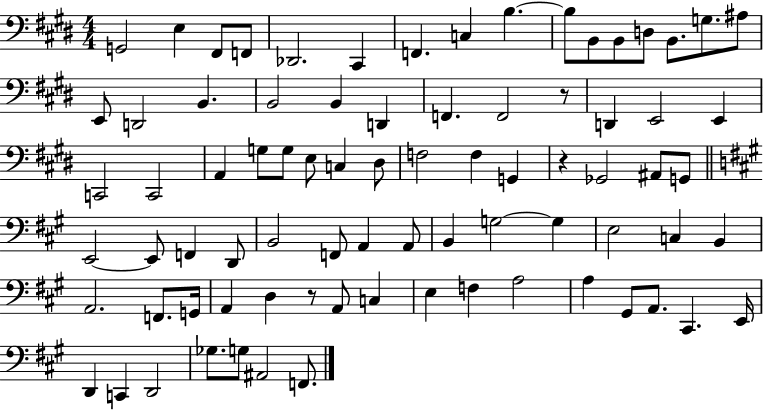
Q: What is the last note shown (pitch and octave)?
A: F2